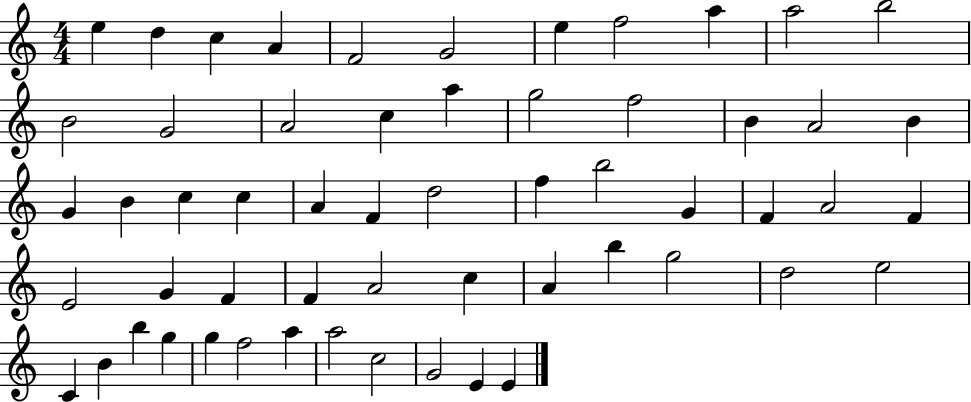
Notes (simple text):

E5/q D5/q C5/q A4/q F4/h G4/h E5/q F5/h A5/q A5/h B5/h B4/h G4/h A4/h C5/q A5/q G5/h F5/h B4/q A4/h B4/q G4/q B4/q C5/q C5/q A4/q F4/q D5/h F5/q B5/h G4/q F4/q A4/h F4/q E4/h G4/q F4/q F4/q A4/h C5/q A4/q B5/q G5/h D5/h E5/h C4/q B4/q B5/q G5/q G5/q F5/h A5/q A5/h C5/h G4/h E4/q E4/q